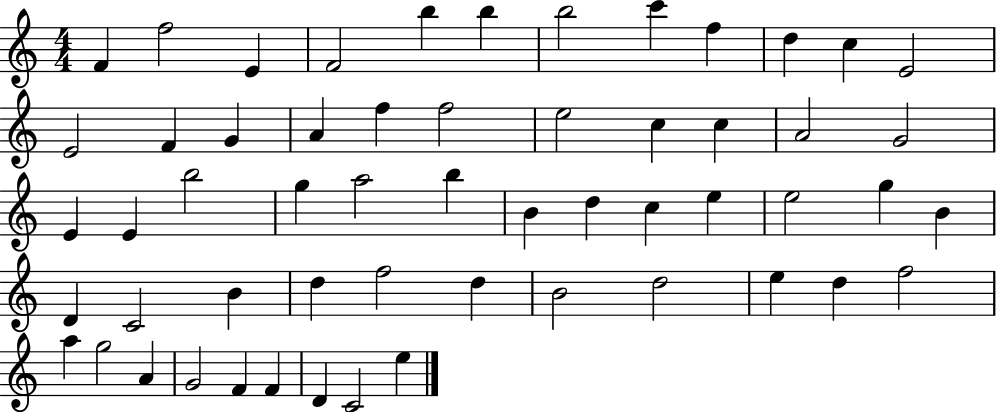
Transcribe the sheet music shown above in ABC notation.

X:1
T:
M:4/4
L:1/8
K:C
F2 f4 E2 | F4 b2 b2 | b4 c'2 f2 | d2 c2 E4 |
E4 F2 G2 | A2 f2 f4 | e4 c2 c2 | A4 G4 |
E2 E2 b4 | g2 a4 b2 | B2 d2 c2 e2 | e4 g2 B2 |
D2 C4 B2 | d2 f4 d2 | B4 d4 | e2 d2 f4 |
a2 g4 A2 | G4 F2 F2 | D2 C4 e2 |]